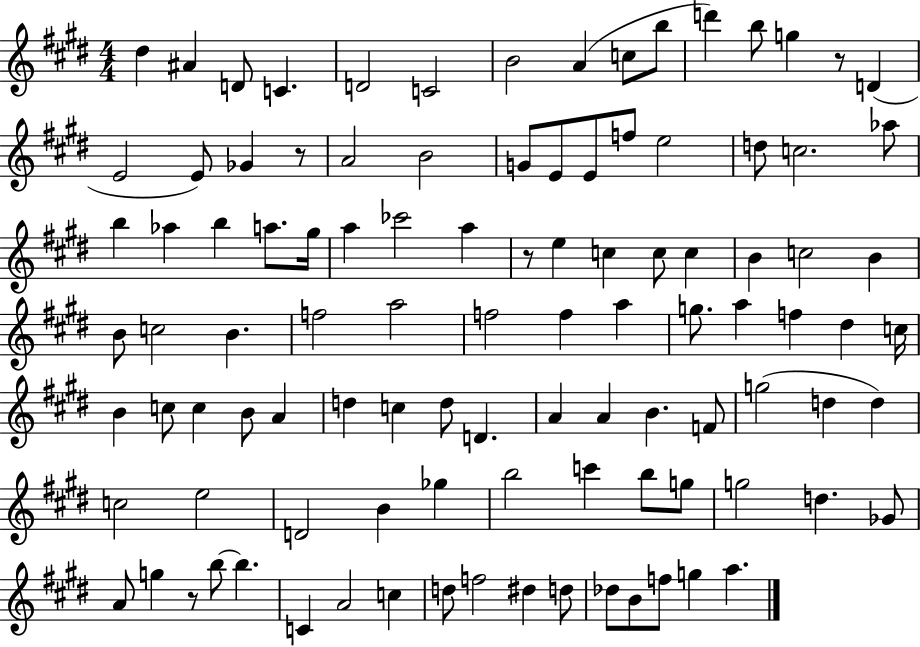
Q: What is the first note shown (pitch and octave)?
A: D#5